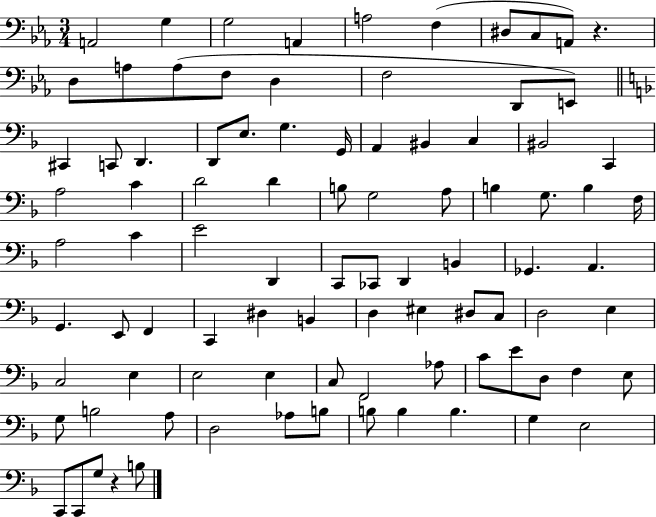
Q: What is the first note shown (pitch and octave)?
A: A2